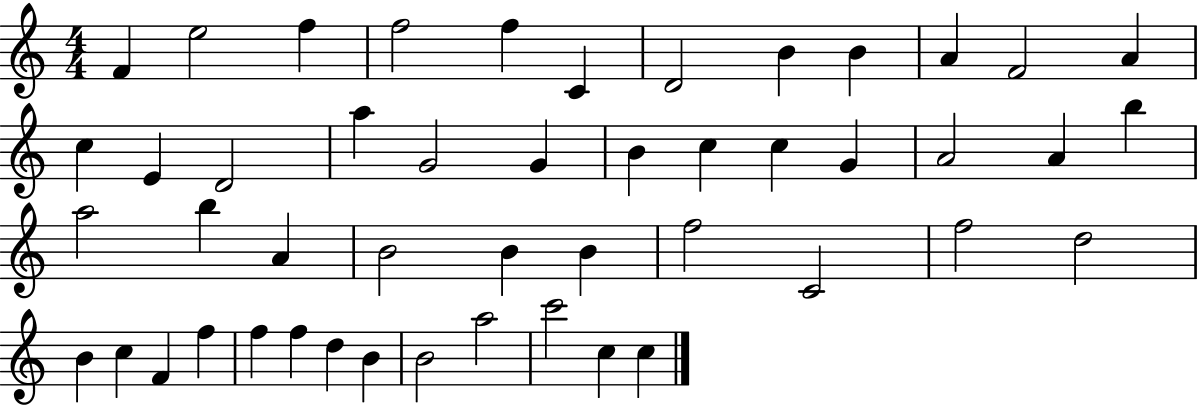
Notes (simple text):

F4/q E5/h F5/q F5/h F5/q C4/q D4/h B4/q B4/q A4/q F4/h A4/q C5/q E4/q D4/h A5/q G4/h G4/q B4/q C5/q C5/q G4/q A4/h A4/q B5/q A5/h B5/q A4/q B4/h B4/q B4/q F5/h C4/h F5/h D5/h B4/q C5/q F4/q F5/q F5/q F5/q D5/q B4/q B4/h A5/h C6/h C5/q C5/q